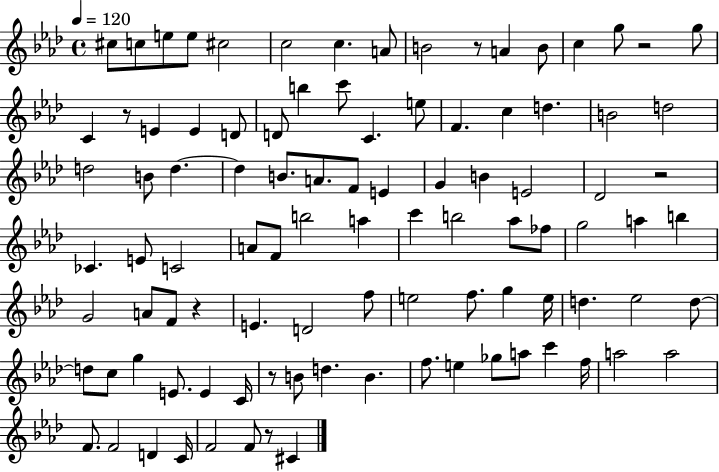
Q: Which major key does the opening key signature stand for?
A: Ab major